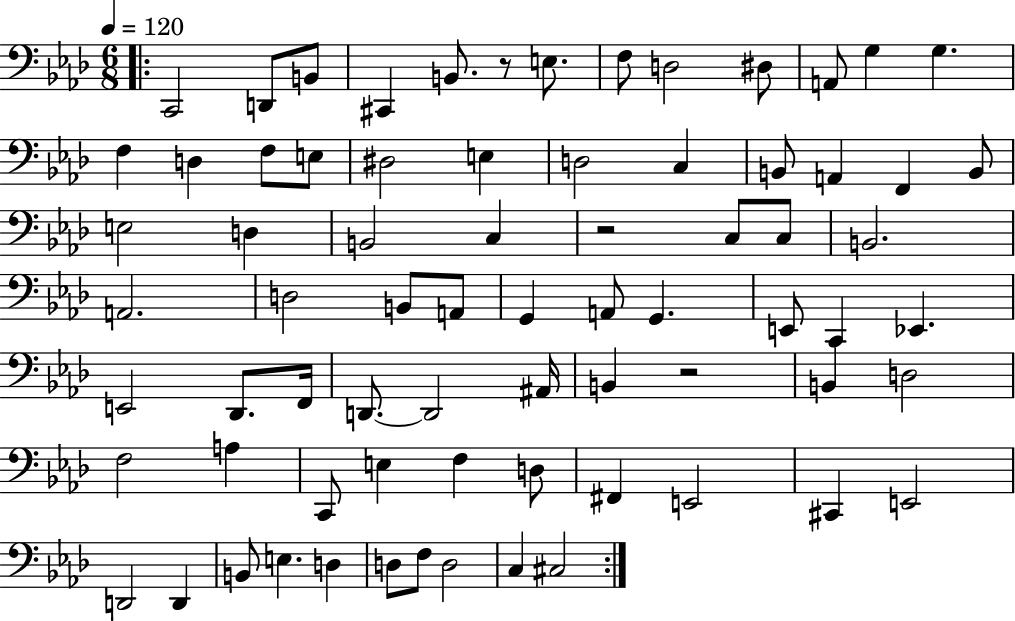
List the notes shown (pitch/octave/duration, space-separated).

C2/h D2/e B2/e C#2/q B2/e. R/e E3/e. F3/e D3/h D#3/e A2/e G3/q G3/q. F3/q D3/q F3/e E3/e D#3/h E3/q D3/h C3/q B2/e A2/q F2/q B2/e E3/h D3/q B2/h C3/q R/h C3/e C3/e B2/h. A2/h. D3/h B2/e A2/e G2/q A2/e G2/q. E2/e C2/q Eb2/q. E2/h Db2/e. F2/s D2/e. D2/h A#2/s B2/q R/h B2/q D3/h F3/h A3/q C2/e E3/q F3/q D3/e F#2/q E2/h C#2/q E2/h D2/h D2/q B2/e E3/q. D3/q D3/e F3/e D3/h C3/q C#3/h